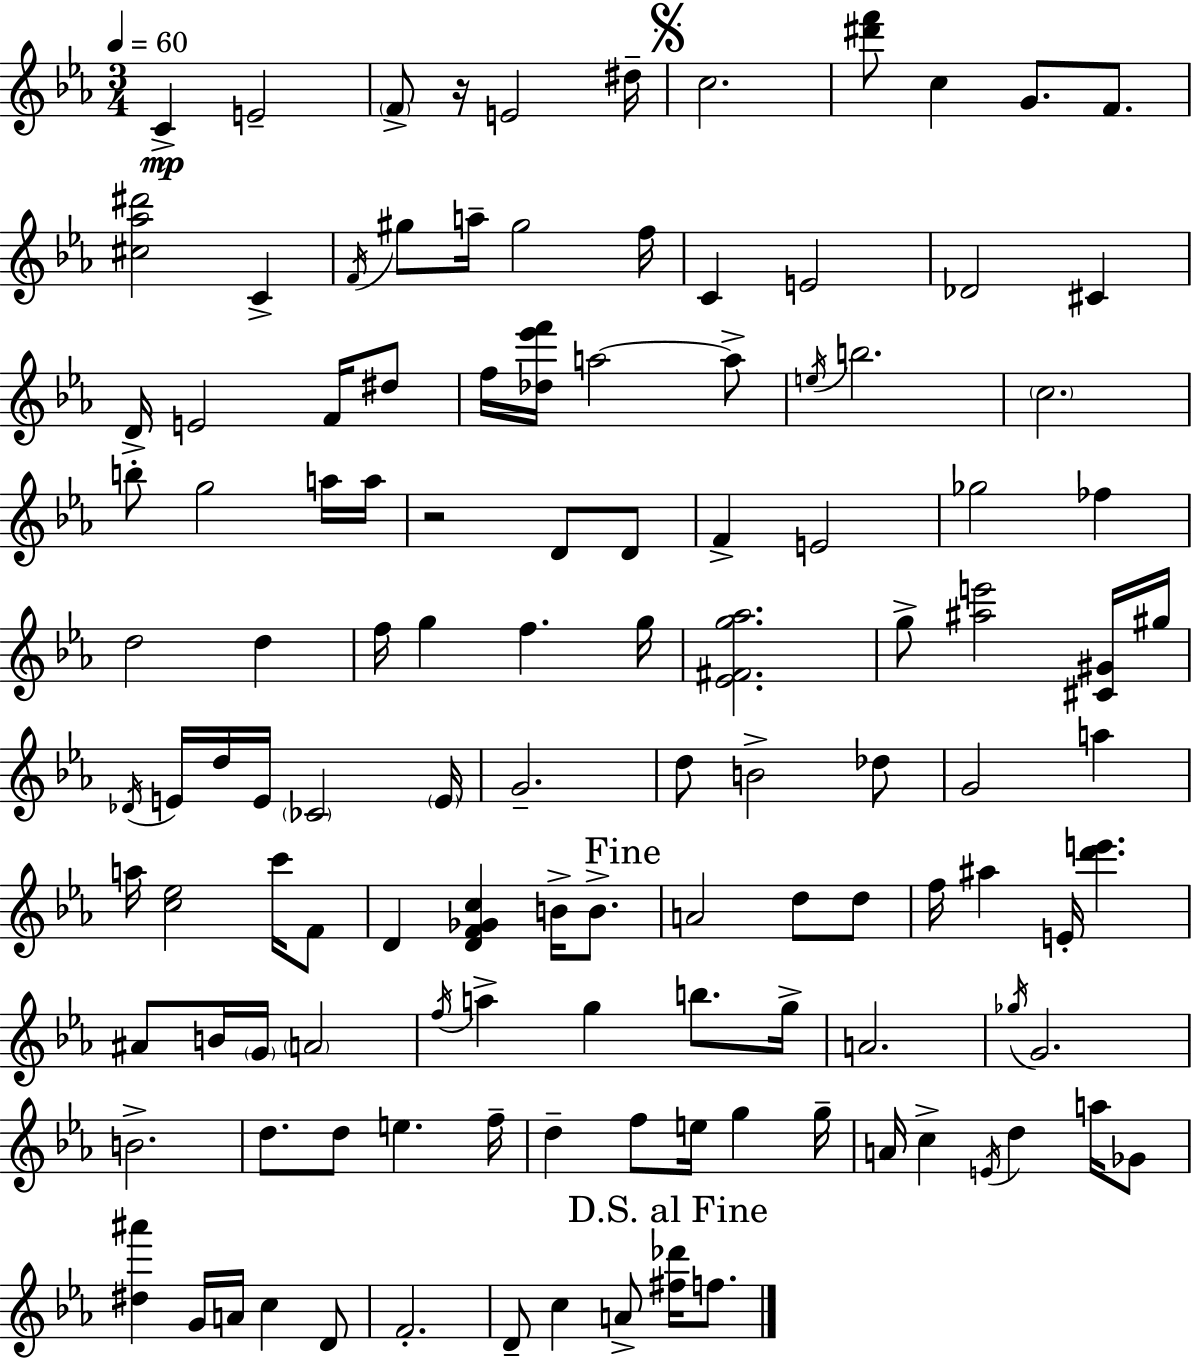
X:1
T:
M:3/4
L:1/8
Q:1/4=60
K:Eb
!mp!!accent!C2 !tenuto!=E4 | !accent!F z/2 =E4 !tenuto!^d/2 !segno!| c6 | [^d'f'] c2 G3/2 F3/2 |
[^ca^d']4 !accent!=C2 | {/F/2} ^g !tenuto!=a/2 ^g4 f/2 | C2 =E4 | _D4 ^C2 |
!accent!D/2 =E4 F/2 ^d | f/2 [_de'f']/2 =a4- !accent!=a | {/=e/2} =b6 | c6 |
.=b g4 =a/2 =a/2 | z4 D D | !accent!F2 =E4 | _g4 _f2 |
d4 d2 | f/2 g2 f3 g/2 | [E^Fga]6 | !accent!g [^a=e']4 [^C^G]/2 ^g/2 |
{/_D/2} =E/2 =d/2 =E/2 _C4 =E/2 | !tenuto!G6 | d !accent!=B4 _d | G4 =a2 |
=a/2 [ce]4 c'/2 F | D2 [DF_Gc]2 !accent!=B/2 !accent!=B3/2 "^Fine"| =A4 d d | f/2 ^a2 .=E/2 [d'=e']3 |
^A =B/2 G/2 =A4 | {/f/2} !accent!=a2 g2 =b3/2 !accent!g/2 | =A6 | {/_g/2} =G6 |
!accent!=B6 | d3/2 d =e3 !tenuto!f/2 | !tenuto!d2 f =e/2 g2 !tenuto!g/2 | =A/2 !accent!c2 {/=E/2} d2 =a/2 _G |
[^d^a']2 G/2 =A/2 c2 =D | .F6 | !tenuto!D c2 !accent!=A [^f_d']/2 =f3/2 "^D.S. al Fine"|]